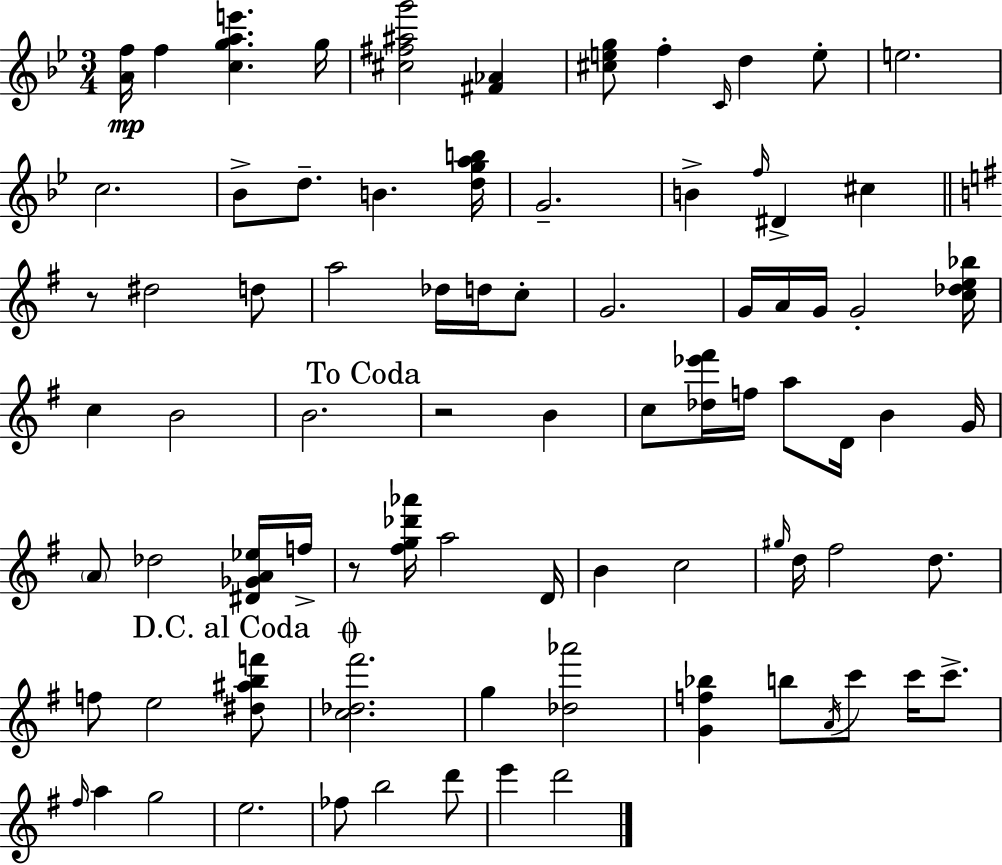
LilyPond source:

{
  \clef treble
  \numericTimeSignature
  \time 3/4
  \key g \minor
  <a' f''>16\mp f''4 <c'' g'' a'' e'''>4. g''16 | <cis'' fis'' ais'' g'''>2 <fis' aes'>4 | <cis'' e'' g''>8 f''4-. \grace { c'16 } d''4 e''8-. | e''2. | \break c''2. | bes'8-> d''8.-- b'4. <d'' g'' a'' b''>16 | g'2.-- | b'4-> \grace { f''16 } dis'4-> cis''4 | \break \bar "||" \break \key g \major r8 dis''2 d''8 | a''2 des''16 d''16 c''8-. | g'2. | g'16 a'16 g'16 g'2-. <c'' des'' e'' bes''>16 | \break c''4 b'2 | b'2. | \once \override Score.RehearsalMark.break-visibility = #begin-of-line-invisible \once \override Score.RehearsalMark.self-alignment-X = #RIGHT \mark "To Coda" r2 b'4 | c''8 <des'' ees''' fis'''>16 f''16 a''8 d'16 b'4 g'16 | \break \parenthesize a'8 des''2 <dis' ges' a' ees''>16 f''16-> | r8 <fis'' g'' des''' aes'''>16 a''2 d'16 | b'4 c''2 | \grace { gis''16 } d''16 fis''2 d''8. | \break f''8 e''2 <dis'' ais'' b'' f'''>8 | \once \override Score.RehearsalMark.break-visibility = #begin-of-line-invisible \once \override Score.RehearsalMark.self-alignment-X = #RIGHT \mark "D.C. al Coda" <>^\markup { \musicglyph "scripts.coda" } <c'' des'' fis'''>2. | g''4 <des'' aes'''>2 | <g' f'' bes''>4 b''8 \acciaccatura { a'16 } c'''8 c'''16 c'''8.-> | \break \grace { fis''16 } a''4 g''2 | e''2. | fes''8 b''2 d'''8 | e'''4 d'''2 | \break \bar "|."
}